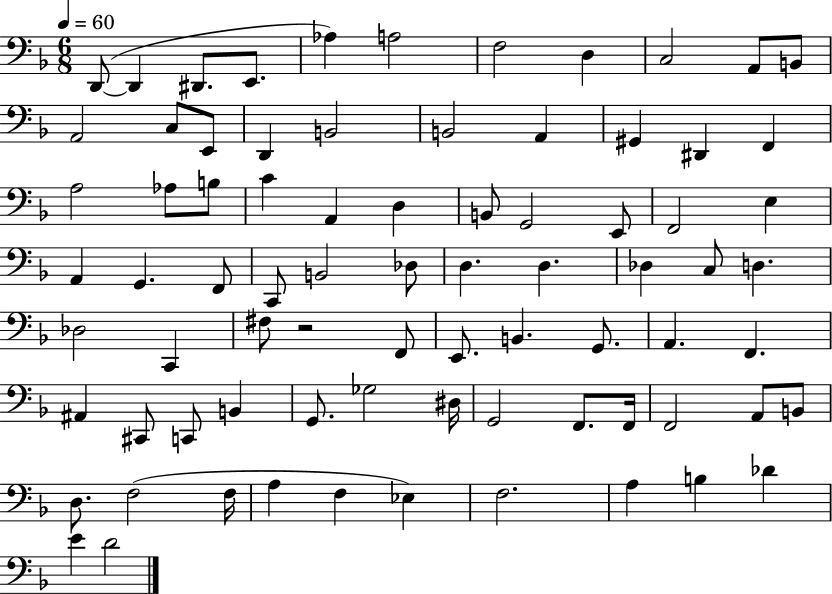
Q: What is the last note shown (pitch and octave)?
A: D4